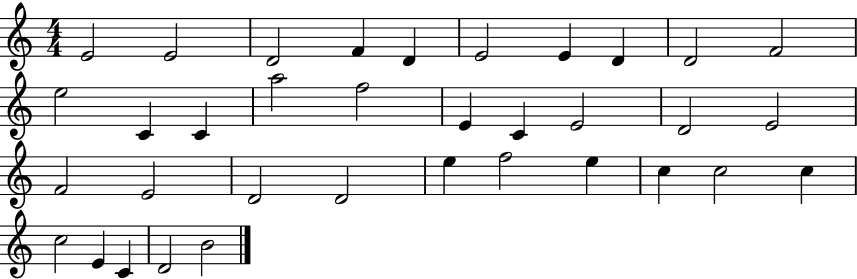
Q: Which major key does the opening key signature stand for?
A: C major